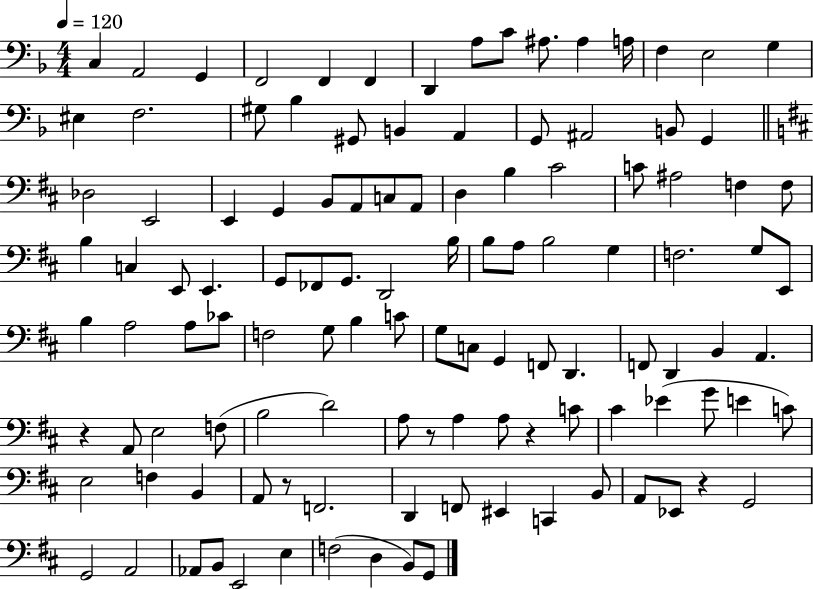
C3/q A2/h G2/q F2/h F2/q F2/q D2/q A3/e C4/e A#3/e. A#3/q A3/s F3/q E3/h G3/q E#3/q F3/h. G#3/e Bb3/q G#2/e B2/q A2/q G2/e A#2/h B2/e G2/q Db3/h E2/h E2/q G2/q B2/e A2/e C3/e A2/e D3/q B3/q C#4/h C4/e A#3/h F3/q F3/e B3/q C3/q E2/e E2/q. G2/e Fb2/e G2/e. D2/h B3/s B3/e A3/e B3/h G3/q F3/h. G3/e E2/e B3/q A3/h A3/e Cb4/e F3/h G3/e B3/q C4/e G3/e C3/e G2/q F2/e D2/q. F2/e D2/q B2/q A2/q. R/q A2/e E3/h F3/e B3/h D4/h A3/e R/e A3/q A3/e R/q C4/e C#4/q Eb4/q G4/e E4/q C4/e E3/h F3/q B2/q A2/e R/e F2/h. D2/q F2/e E#2/q C2/q B2/e A2/e Eb2/e R/q G2/h G2/h A2/h Ab2/e B2/e E2/h E3/q F3/h D3/q B2/e G2/e